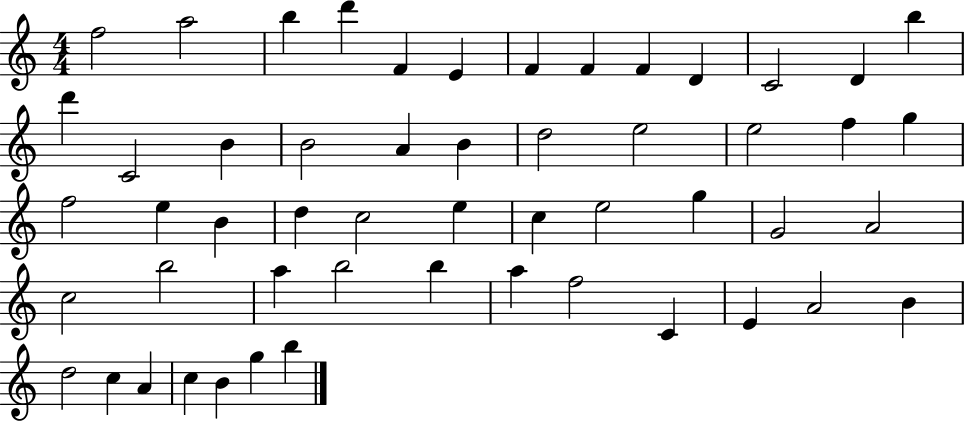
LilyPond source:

{
  \clef treble
  \numericTimeSignature
  \time 4/4
  \key c \major
  f''2 a''2 | b''4 d'''4 f'4 e'4 | f'4 f'4 f'4 d'4 | c'2 d'4 b''4 | \break d'''4 c'2 b'4 | b'2 a'4 b'4 | d''2 e''2 | e''2 f''4 g''4 | \break f''2 e''4 b'4 | d''4 c''2 e''4 | c''4 e''2 g''4 | g'2 a'2 | \break c''2 b''2 | a''4 b''2 b''4 | a''4 f''2 c'4 | e'4 a'2 b'4 | \break d''2 c''4 a'4 | c''4 b'4 g''4 b''4 | \bar "|."
}